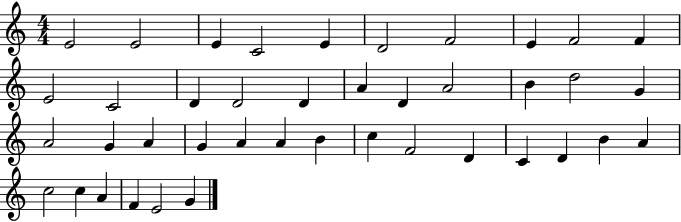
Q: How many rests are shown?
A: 0